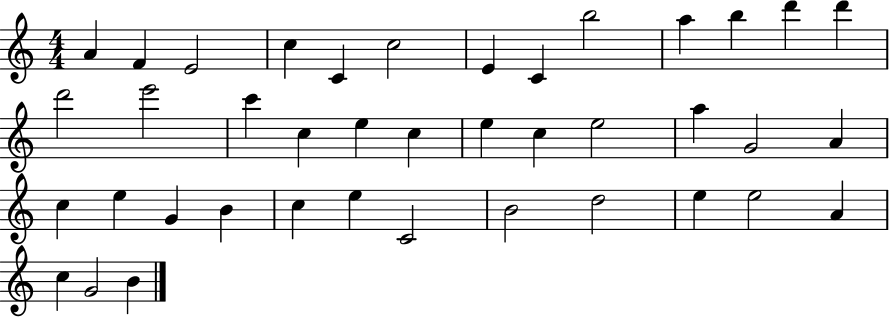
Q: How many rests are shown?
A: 0